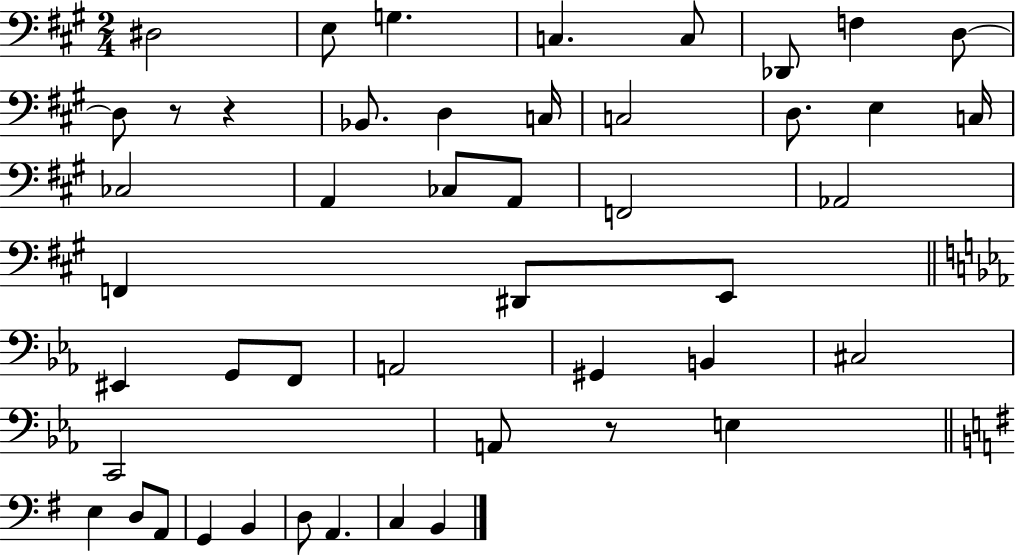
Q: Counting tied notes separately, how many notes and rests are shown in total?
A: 47